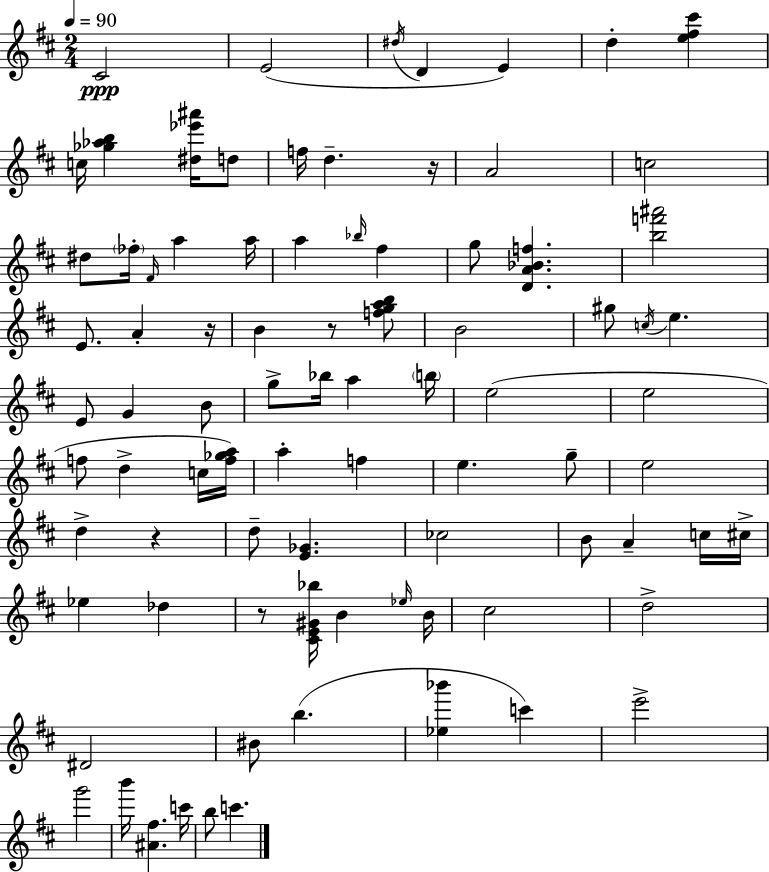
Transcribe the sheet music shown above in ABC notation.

X:1
T:
M:2/4
L:1/8
Q:1/4=90
K:D
!ppp!C4 | (E4 | {/^d/2} =D2 E2) | .d2 [efc']2 |
=c/2 [_g_ab]2 [^d_e'^a']/2 =d | =f/2 !tenuto!d3 z/2 | A4 | =c4 |
^d ._f/2 {^F/2} a2 a/2 | a2 {_b/2} f2 | g [DA_B=f]3 | [b=f'^a']4 |
E3/2 .A2 z/2 | B2 z [=fgab] | B4 | ^g {/=c/2} e3 |
E G2 B | !accent!g _b/2 a2 =b/2 | (e4 | e4 |
=f !accent!d2 =c/2 [=f_ga]/2) | .a2 =f2 | e3 !tenuto!g | e4 |
!accent!d2 z2 | !tenuto!d [E_G]3 | _c4 | B !tenuto!A2 =c/2 !accent!^c/2 |
_e2 _d2 | z [CE^G_b]/2 =B2 {_e/2} =B/2 | c4 | !accent!d4 |
^D4 | ^B (=b3 | [_e_b']2 =c'2) | !accent!e'4 |
g'4 | b'/2 [^Af]3 =c'/2 | b =c'3 |]